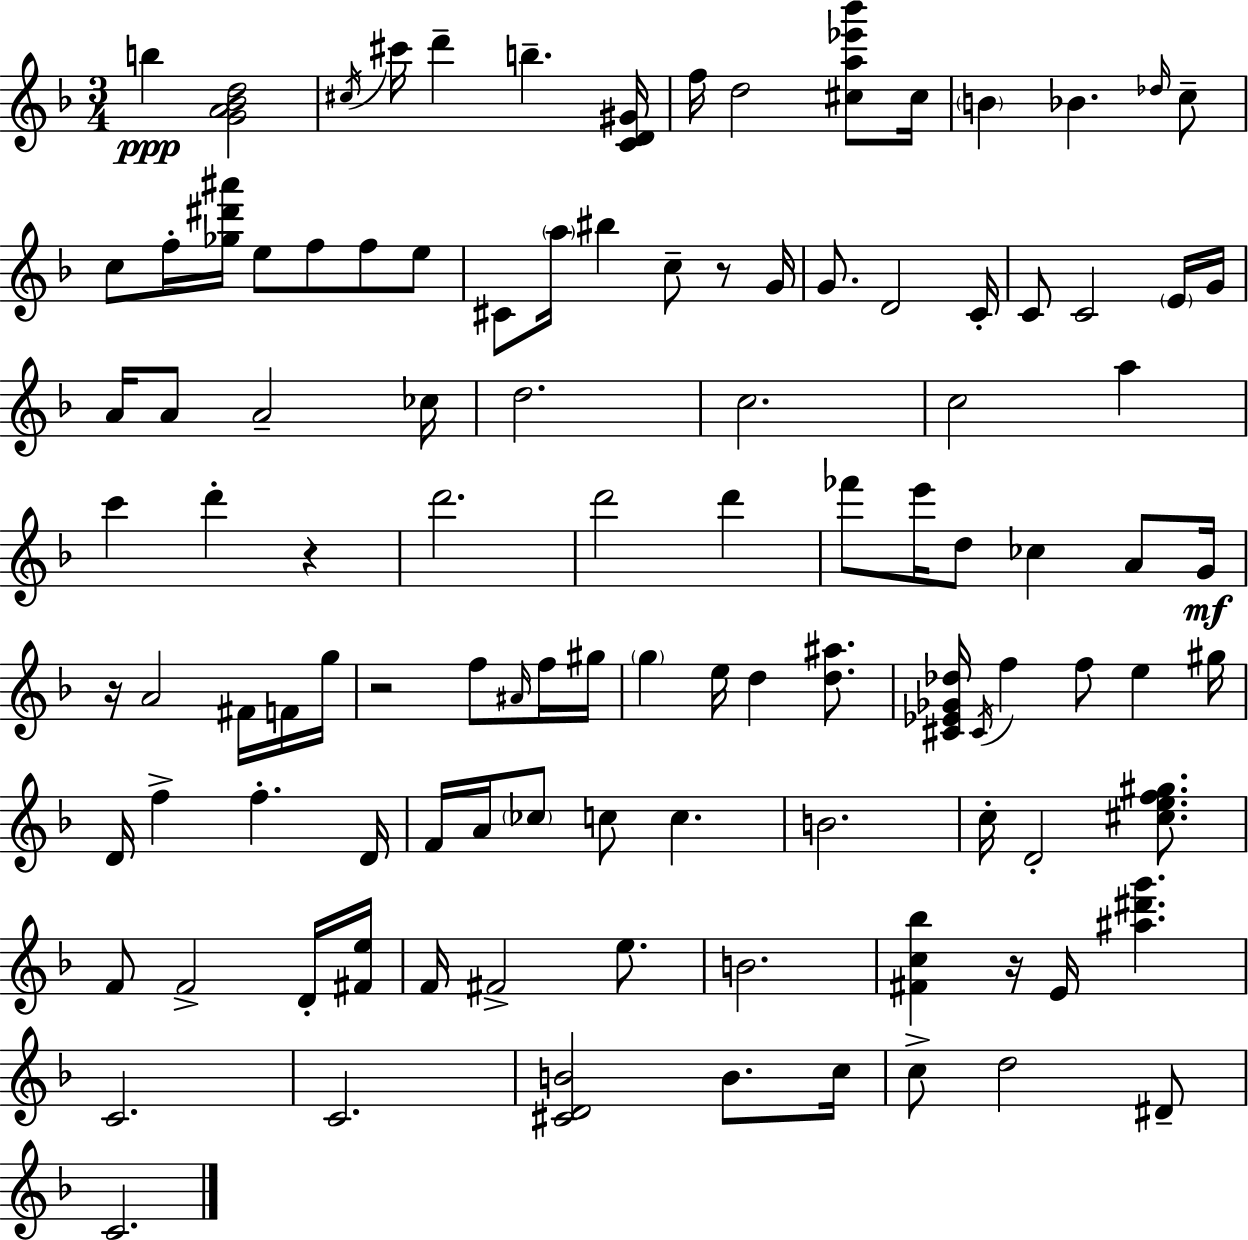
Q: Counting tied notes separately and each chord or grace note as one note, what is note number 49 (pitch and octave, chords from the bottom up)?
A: E6